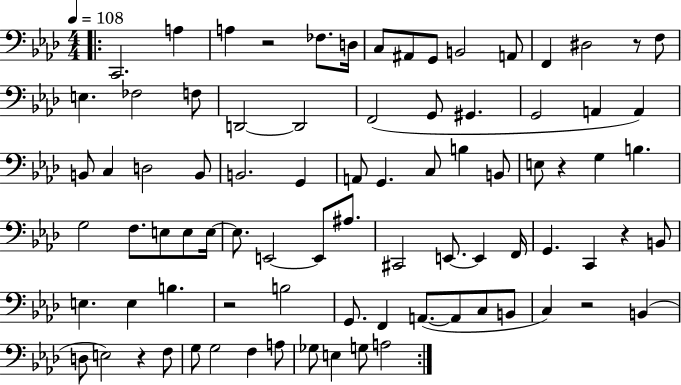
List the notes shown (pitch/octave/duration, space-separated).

C2/h. A3/q A3/q R/h Fb3/e. D3/s C3/e A#2/e G2/e B2/h A2/e F2/q D#3/h R/e F3/e E3/q. Fb3/h F3/e D2/h D2/h F2/h G2/e G#2/q. G2/h A2/q A2/q B2/e C3/q D3/h B2/e B2/h. G2/q A2/e G2/q. C3/e B3/q B2/e E3/e R/q G3/q B3/q. G3/h F3/e. E3/e E3/e E3/s E3/e. E2/h E2/e A#3/e. C#2/h E2/e. E2/q F2/s G2/q. C2/q R/q B2/e E3/q. E3/q B3/q. R/h B3/h G2/e. F2/q A2/e. A2/e C3/e B2/e C3/q R/h B2/q D3/e E3/h R/q F3/e G3/e G3/h F3/q A3/e Gb3/e E3/q G3/e A3/h